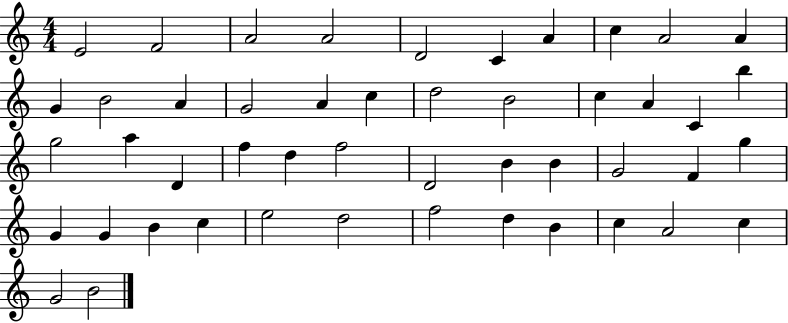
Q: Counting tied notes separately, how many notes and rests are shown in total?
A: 48